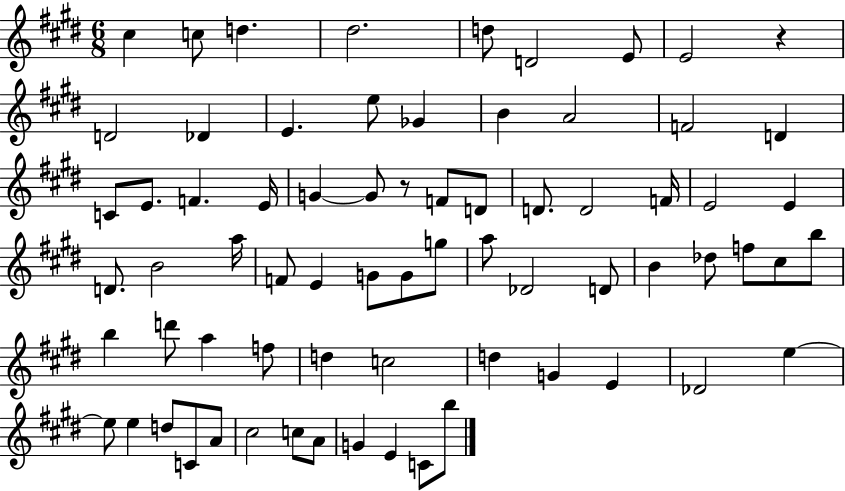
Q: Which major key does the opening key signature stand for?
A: E major